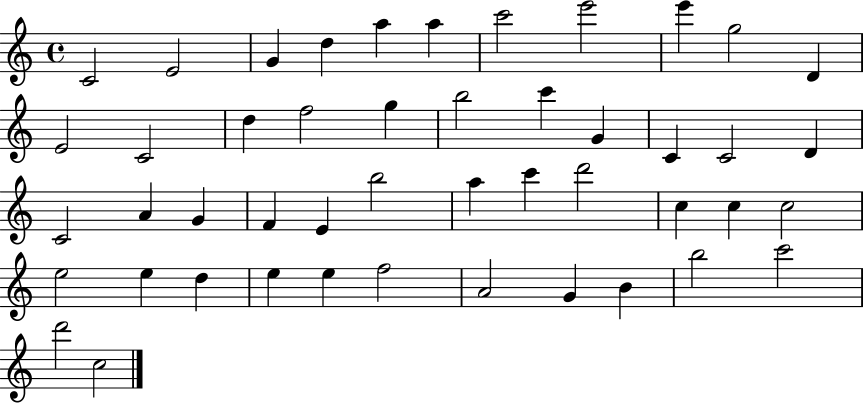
C4/h E4/h G4/q D5/q A5/q A5/q C6/h E6/h E6/q G5/h D4/q E4/h C4/h D5/q F5/h G5/q B5/h C6/q G4/q C4/q C4/h D4/q C4/h A4/q G4/q F4/q E4/q B5/h A5/q C6/q D6/h C5/q C5/q C5/h E5/h E5/q D5/q E5/q E5/q F5/h A4/h G4/q B4/q B5/h C6/h D6/h C5/h